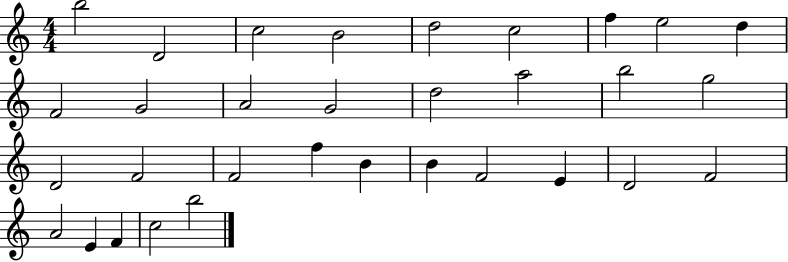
B5/h D4/h C5/h B4/h D5/h C5/h F5/q E5/h D5/q F4/h G4/h A4/h G4/h D5/h A5/h B5/h G5/h D4/h F4/h F4/h F5/q B4/q B4/q F4/h E4/q D4/h F4/h A4/h E4/q F4/q C5/h B5/h